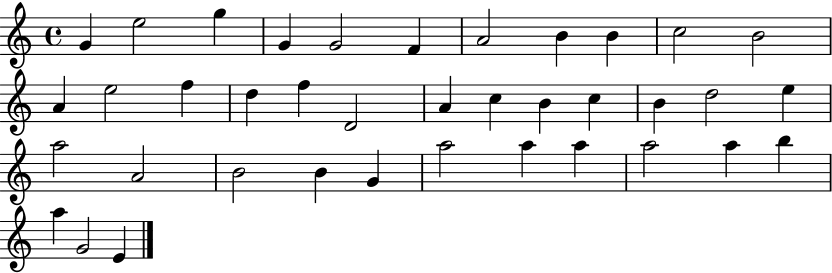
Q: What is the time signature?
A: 4/4